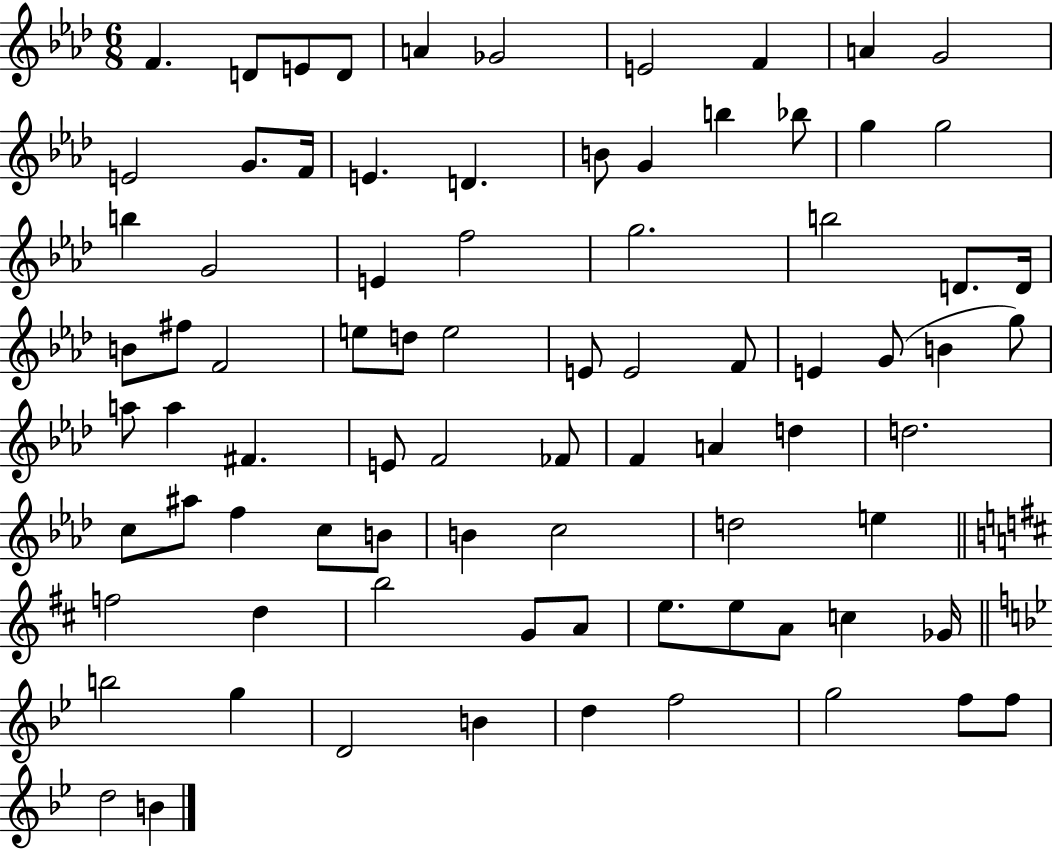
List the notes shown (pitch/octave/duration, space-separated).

F4/q. D4/e E4/e D4/e A4/q Gb4/h E4/h F4/q A4/q G4/h E4/h G4/e. F4/s E4/q. D4/q. B4/e G4/q B5/q Bb5/e G5/q G5/h B5/q G4/h E4/q F5/h G5/h. B5/h D4/e. D4/s B4/e F#5/e F4/h E5/e D5/e E5/h E4/e E4/h F4/e E4/q G4/e B4/q G5/e A5/e A5/q F#4/q. E4/e F4/h Fb4/e F4/q A4/q D5/q D5/h. C5/e A#5/e F5/q C5/e B4/e B4/q C5/h D5/h E5/q F5/h D5/q B5/h G4/e A4/e E5/e. E5/e A4/e C5/q Gb4/s B5/h G5/q D4/h B4/q D5/q F5/h G5/h F5/e F5/e D5/h B4/q